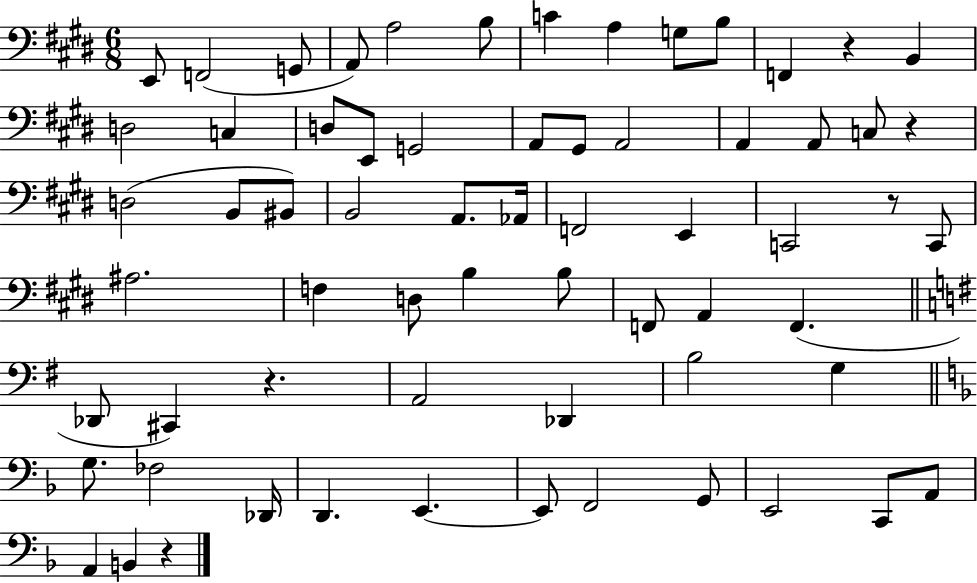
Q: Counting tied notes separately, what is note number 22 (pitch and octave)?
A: A2